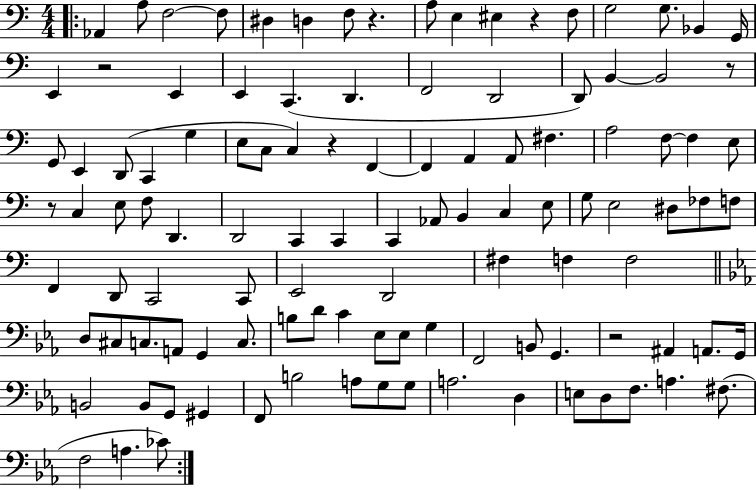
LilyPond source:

{
  \clef bass
  \numericTimeSignature
  \time 4/4
  \key c \major
  \repeat volta 2 { \bar ".|:" aes,4 a8 f2~ f8 | dis4 d4 f8 r4. | a8 e4 eis4 r4 f8 | g2 g8. bes,4 g,16 | \break e,4 r2 e,4 | e,4 c,4.( d,4. | f,2 d,2 | d,8) b,4~ b,2 r8 | \break g,8 e,4 d,8( c,4 g4 | e8 c8 c4) r4 f,4~ | f,4 a,4 a,8 fis4. | a2 f8~ f4 e8 | \break r8 c4 e8 f8 d,4. | d,2 c,4 c,4 | c,4 aes,8 b,4 c4 e8 | g8 e2 dis8 fes8 f8 | \break f,4 d,8 c,2 c,8 | e,2 d,2 | fis4 f4 f2 | \bar "||" \break \key c \minor d8 cis8 c8. a,8 g,4 c8. | b8 d'8 c'4 ees8 ees8 g4 | f,2 b,8 g,4. | r2 ais,4 a,8. g,16 | \break b,2 b,8 g,8 gis,4 | f,8 b2 a8 g8 g8 | a2. d4 | e8 d8 f8. a4. fis8.( | \break f2 a4. ces'8) | }
}